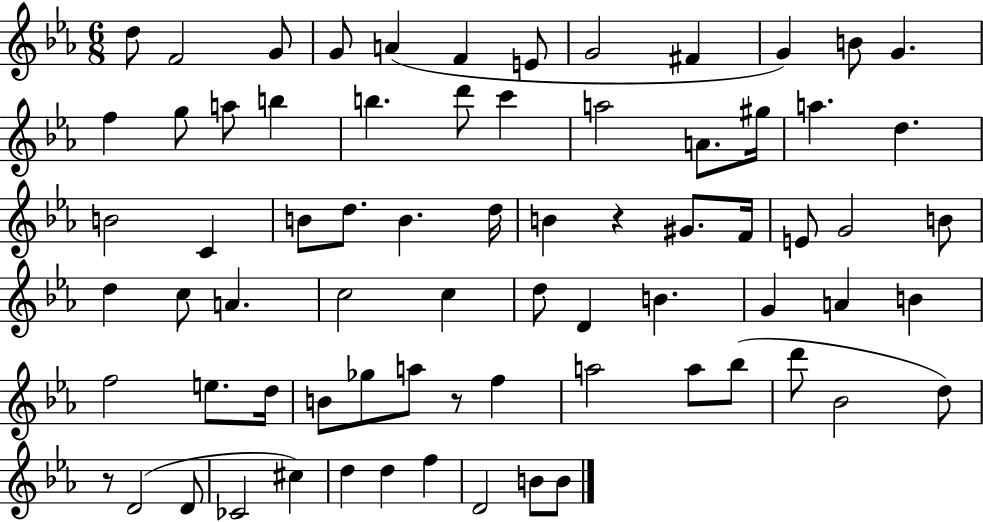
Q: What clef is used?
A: treble